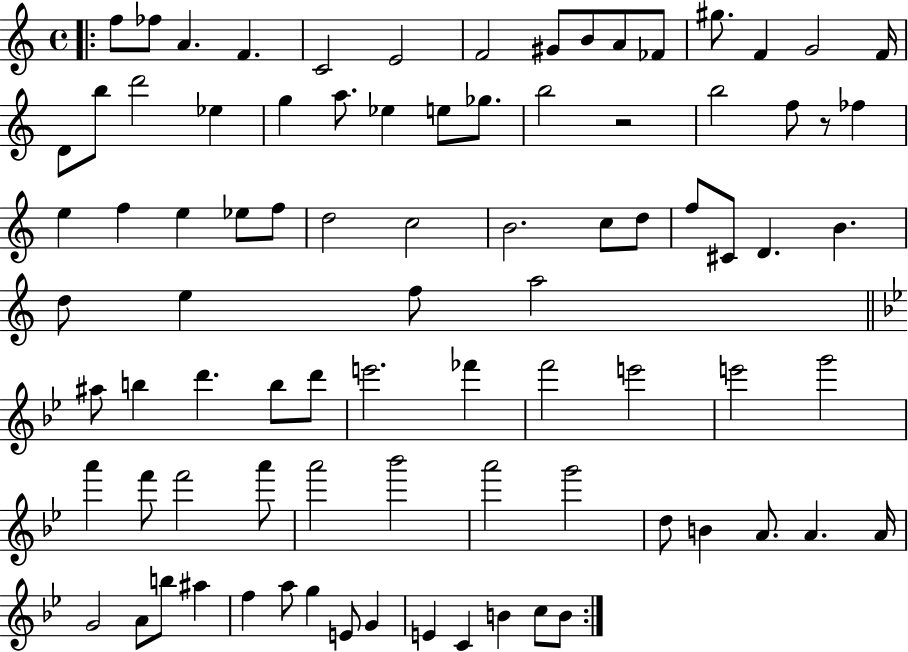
{
  \clef treble
  \time 4/4
  \defaultTimeSignature
  \key c \major
  \repeat volta 2 { \bar ".|:" f''8 fes''8 a'4. f'4. | c'2 e'2 | f'2 gis'8 b'8 a'8 fes'8 | gis''8. f'4 g'2 f'16 | \break d'8 b''8 d'''2 ees''4 | g''4 a''8. ees''4 e''8 ges''8. | b''2 r2 | b''2 f''8 r8 fes''4 | \break e''4 f''4 e''4 ees''8 f''8 | d''2 c''2 | b'2. c''8 d''8 | f''8 cis'8 d'4. b'4. | \break d''8 e''4 f''8 a''2 | \bar "||" \break \key bes \major ais''8 b''4 d'''4. b''8 d'''8 | e'''2. fes'''4 | f'''2 e'''2 | e'''2 g'''2 | \break a'''4 f'''8 f'''2 a'''8 | a'''2 bes'''2 | a'''2 g'''2 | d''8 b'4 a'8. a'4. a'16 | \break g'2 a'8 b''8 ais''4 | f''4 a''8 g''4 e'8 g'4 | e'4 c'4 b'4 c''8 b'8 | }
}